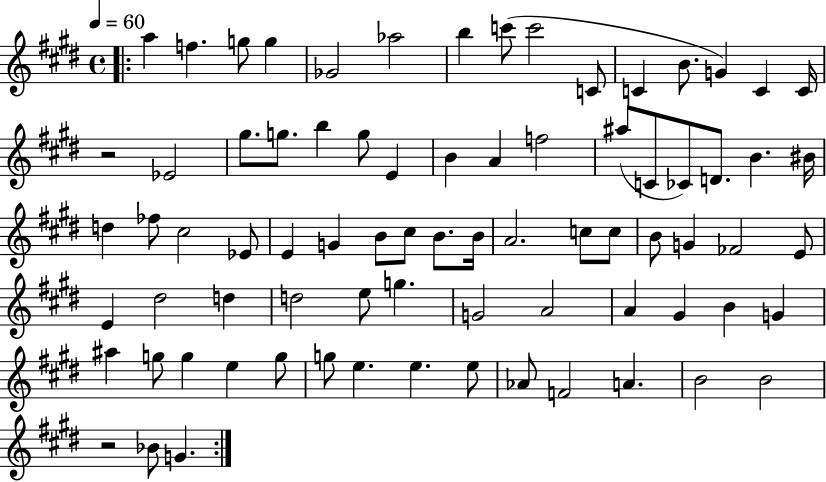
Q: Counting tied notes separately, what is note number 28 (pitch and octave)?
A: D4